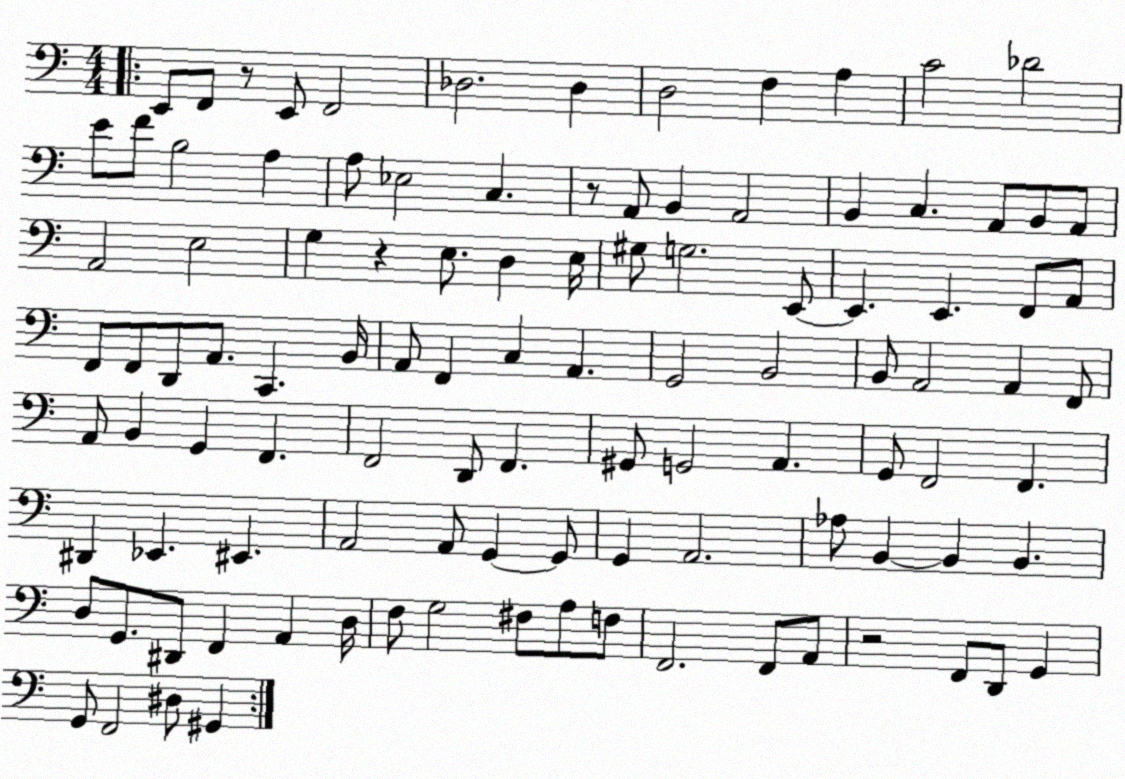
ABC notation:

X:1
T:
M:4/4
L:1/8
K:C clef=bass
|: E,, F,, z E,, F,,4 | _D,6 _D,2 | D,4 F,2 A,2 | C4 _D4 |
E F B,4 A,2 | A, _E,4 C,3 | z A,, B,,2 A,,4 | B,,2 C,3 A,, B,, A,, |
A,,4 E,4 | G,2 z2 E,3/2 D,2 E,/2 | ^G, =G,6 E,,- | E,,3 E,,3 F,, A,, |
F,, F,, D,, A,,3/2 C,,3 B,,/2 | A,, F,,2 C,2 A,,3 | G,,4 B,,4 | B,, A,,4 A,,2 F,, |
A,, B,,2 G,,2 F,,3 | F,,4 D,, F,,3 | ^G,, =G,,4 A,,3 | G,, F,,4 F,,3 |
^D,,2 _E,,3 ^E,,3 | A,,4 A,, G,,2- G,, | G,,2 A,,6 | _A, B,,2- B,,2 B,,3 |
D, G,,3/2 ^D,, F,,2 A,,2 =D,/2 | F, G,4 ^F, A, =F, | F,,6 F,, A,, | z4 F,, D,, G,,2 |
G,, F,,4 ^D, ^G,,2 :|